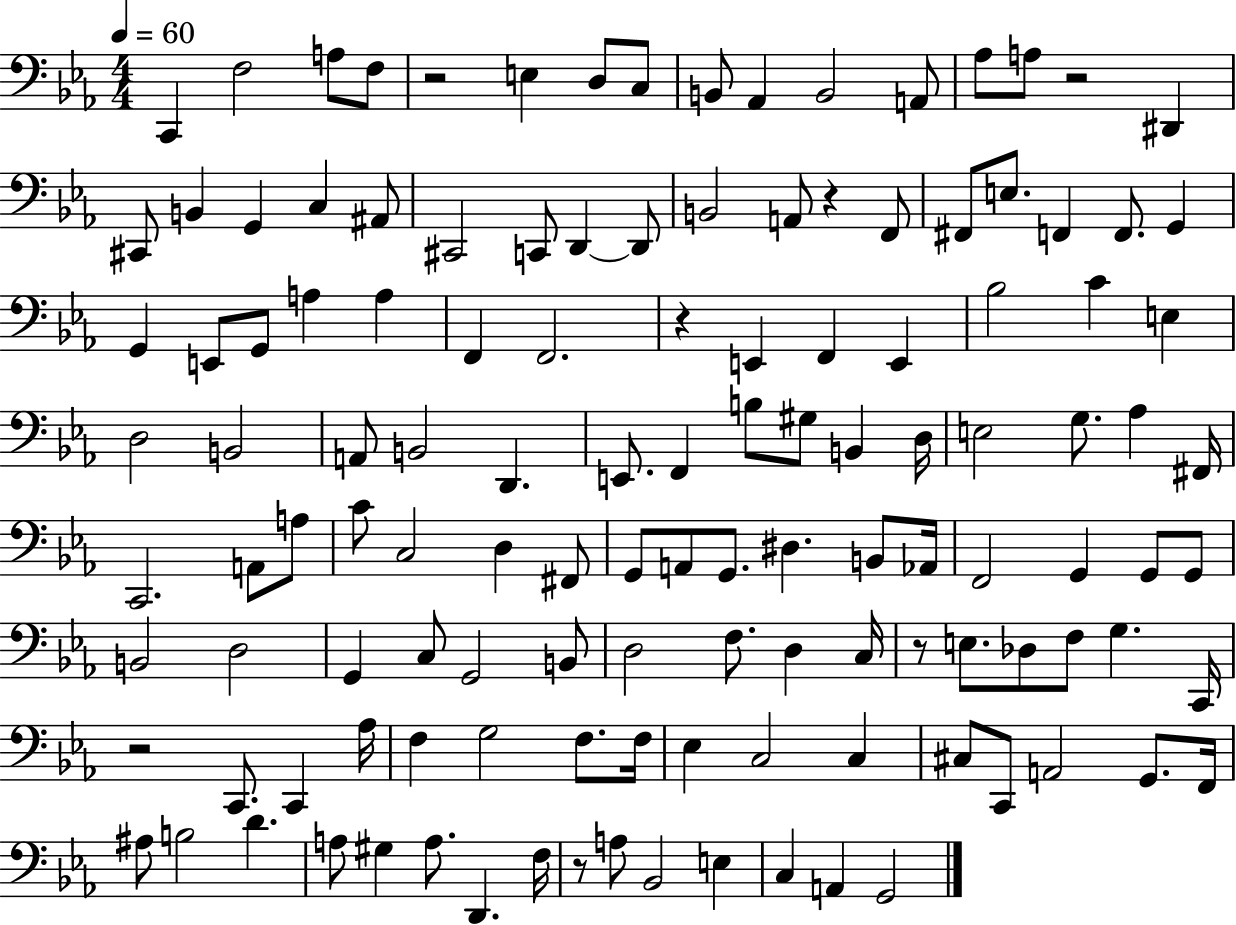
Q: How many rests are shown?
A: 7